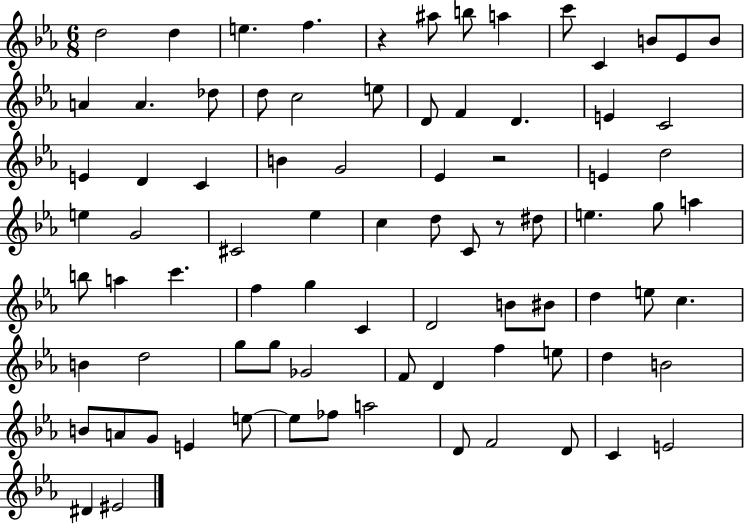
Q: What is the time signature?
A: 6/8